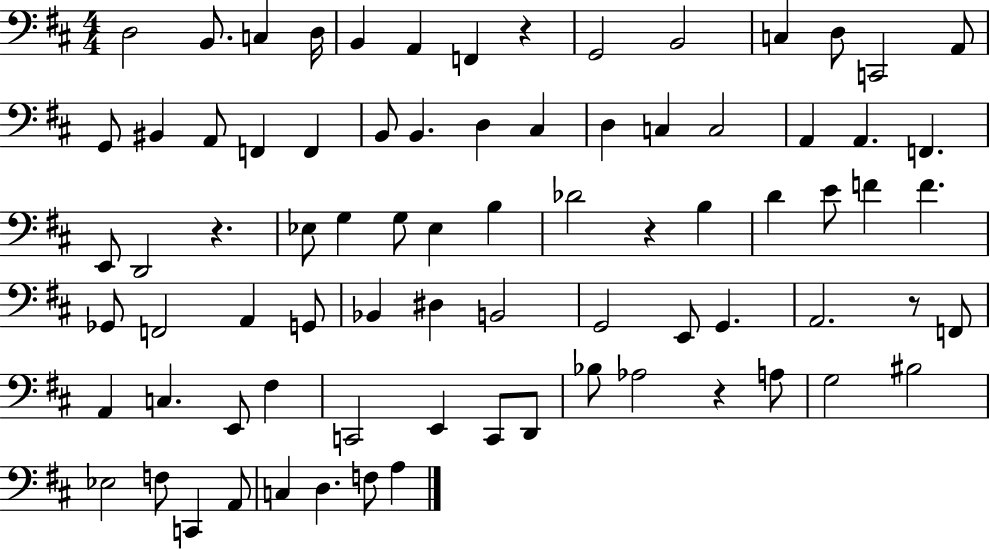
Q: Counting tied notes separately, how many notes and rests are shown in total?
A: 79